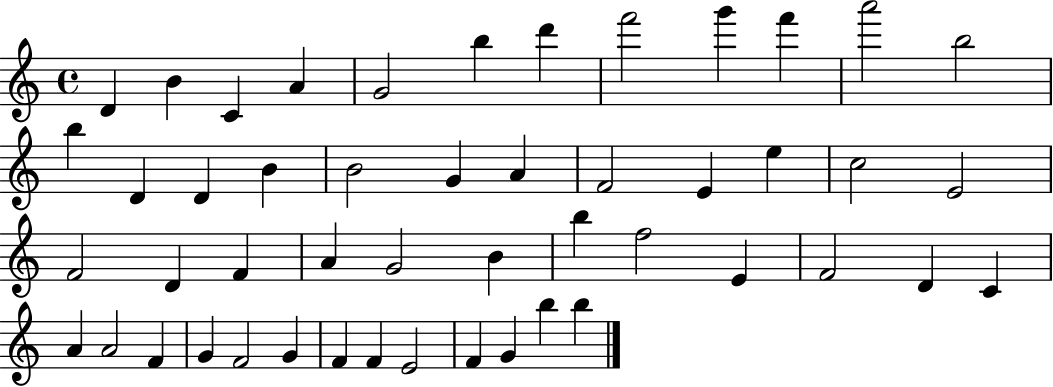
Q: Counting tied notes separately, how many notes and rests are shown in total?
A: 49